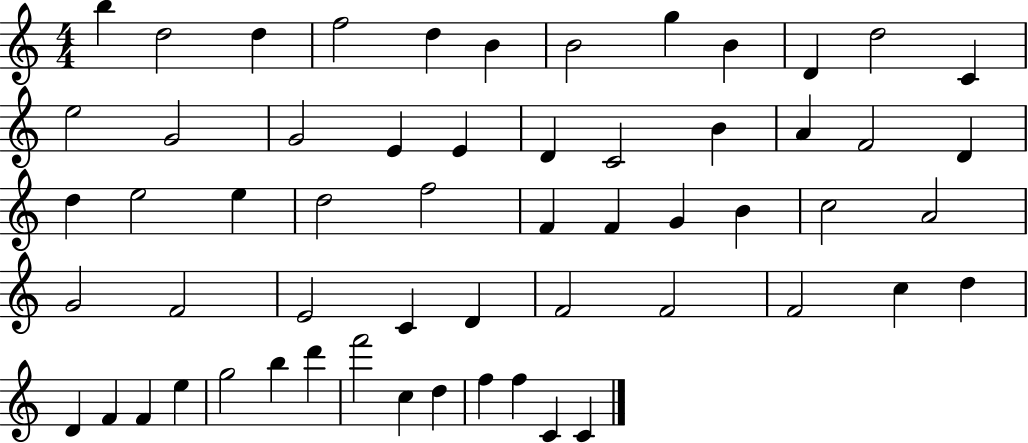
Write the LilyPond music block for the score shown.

{
  \clef treble
  \numericTimeSignature
  \time 4/4
  \key c \major
  b''4 d''2 d''4 | f''2 d''4 b'4 | b'2 g''4 b'4 | d'4 d''2 c'4 | \break e''2 g'2 | g'2 e'4 e'4 | d'4 c'2 b'4 | a'4 f'2 d'4 | \break d''4 e''2 e''4 | d''2 f''2 | f'4 f'4 g'4 b'4 | c''2 a'2 | \break g'2 f'2 | e'2 c'4 d'4 | f'2 f'2 | f'2 c''4 d''4 | \break d'4 f'4 f'4 e''4 | g''2 b''4 d'''4 | f'''2 c''4 d''4 | f''4 f''4 c'4 c'4 | \break \bar "|."
}